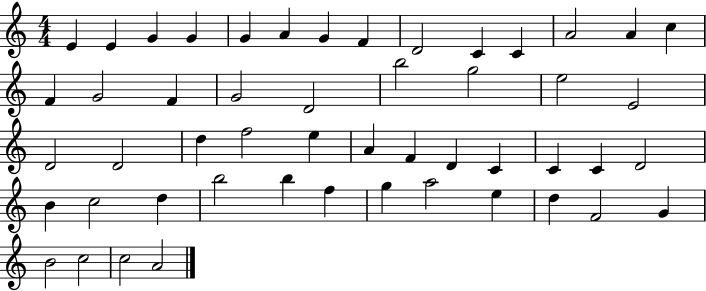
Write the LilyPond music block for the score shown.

{
  \clef treble
  \numericTimeSignature
  \time 4/4
  \key c \major
  e'4 e'4 g'4 g'4 | g'4 a'4 g'4 f'4 | d'2 c'4 c'4 | a'2 a'4 c''4 | \break f'4 g'2 f'4 | g'2 d'2 | b''2 g''2 | e''2 e'2 | \break d'2 d'2 | d''4 f''2 e''4 | a'4 f'4 d'4 c'4 | c'4 c'4 d'2 | \break b'4 c''2 d''4 | b''2 b''4 f''4 | g''4 a''2 e''4 | d''4 f'2 g'4 | \break b'2 c''2 | c''2 a'2 | \bar "|."
}